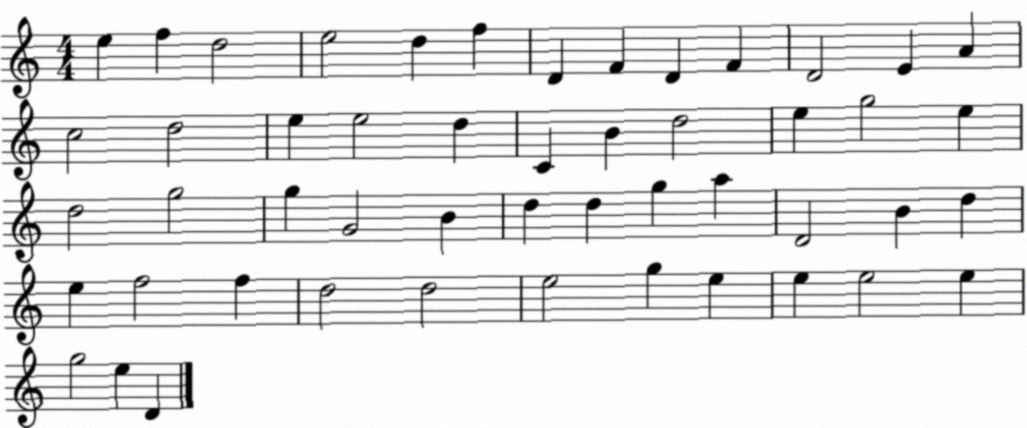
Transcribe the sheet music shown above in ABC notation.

X:1
T:
M:4/4
L:1/8
K:C
e2 f2 d4 | e4 d2 f2 | D2 F2 D2 F2 | D4 E2 A2 |
c4 d4 | e2 e4 d2 | C2 B2 d4 | e2 g4 e2 |
d4 g4 | g2 G4 B2 | d2 d2 g2 a2 | D4 B2 d2 |
e2 f4 f2 | d4 d4 | e4 g2 e2 | e2 e4 e2 |
g4 e2 D2 |]